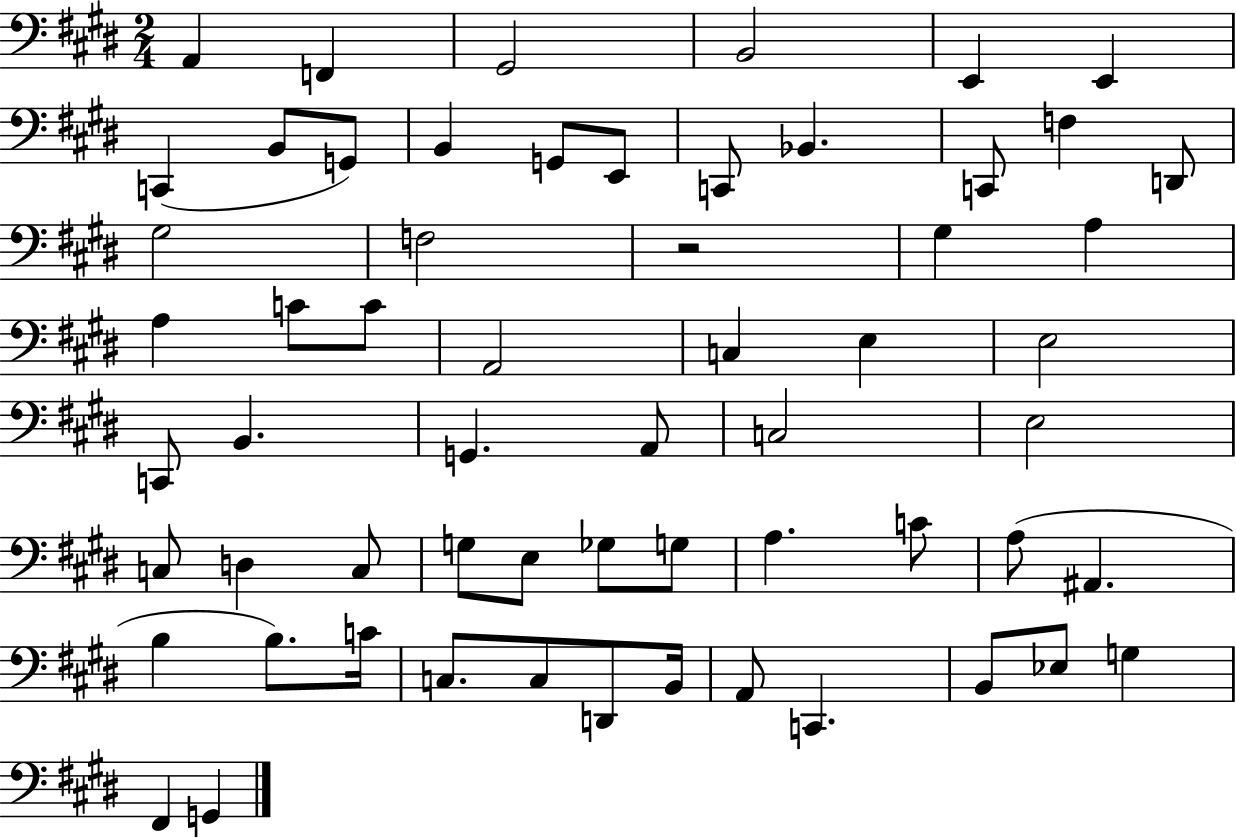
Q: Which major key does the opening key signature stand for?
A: E major